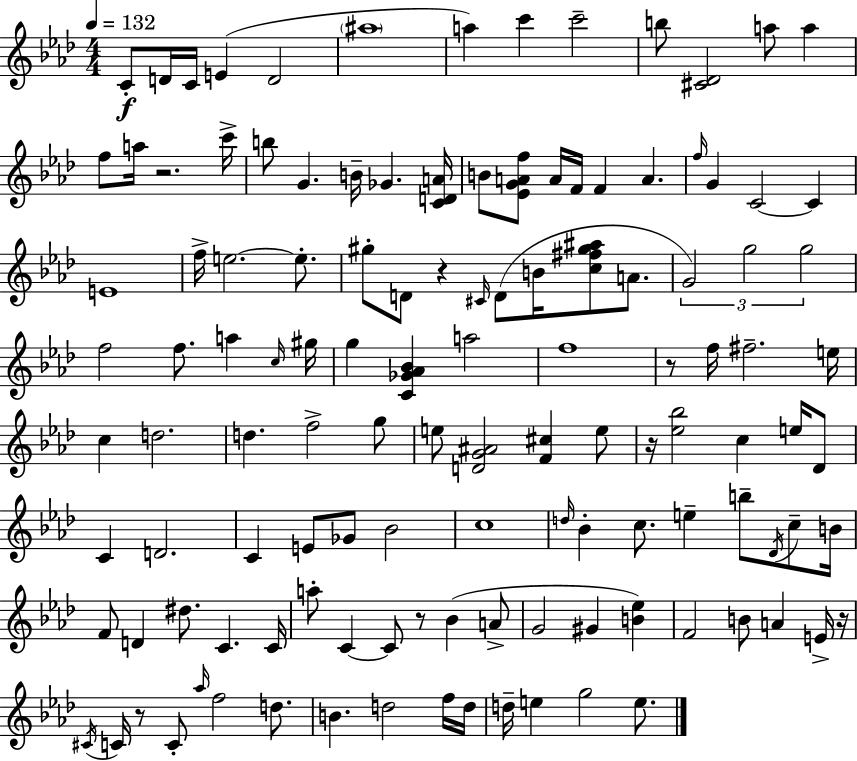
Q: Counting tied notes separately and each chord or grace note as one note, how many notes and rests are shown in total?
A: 123